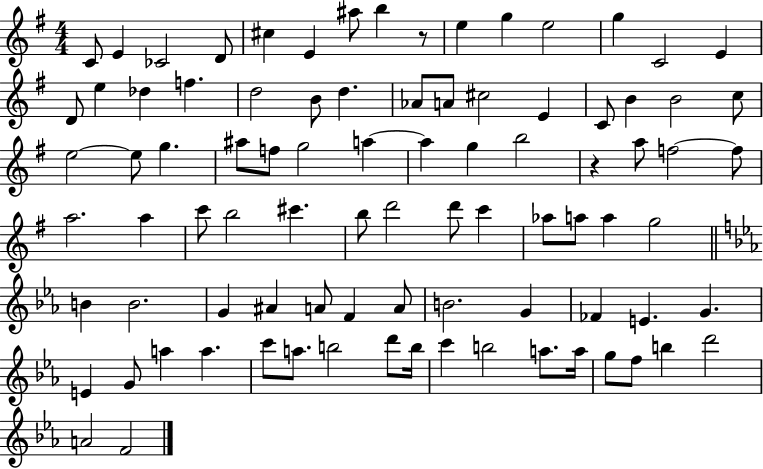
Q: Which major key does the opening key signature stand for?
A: G major